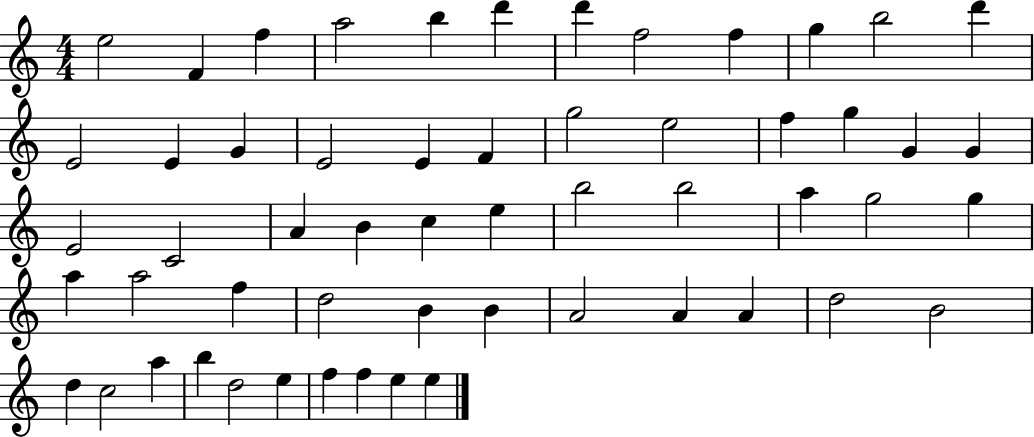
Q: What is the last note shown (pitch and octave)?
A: E5